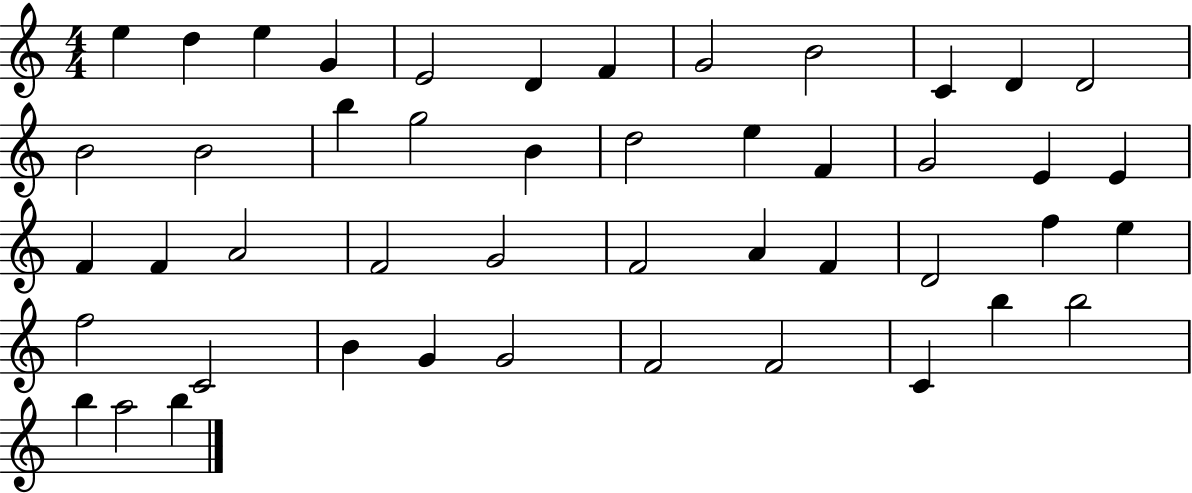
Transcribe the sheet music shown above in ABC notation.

X:1
T:
M:4/4
L:1/8
K:C
e2 d2 e2 G2 | E4 D2 F2 | G4 B4 | C2 D2 D4 |
B4 B4 | b2 g4 B2 | d4 e2 F2 | G4 E2 E2 |
F2 F2 A4 | F4 G4 | F4 A2 F2 | D4 f2 e2 |
f4 C4 | B2 G2 G4 | F4 F4 | C2 b2 b4 |
b2 a4 b2 |]